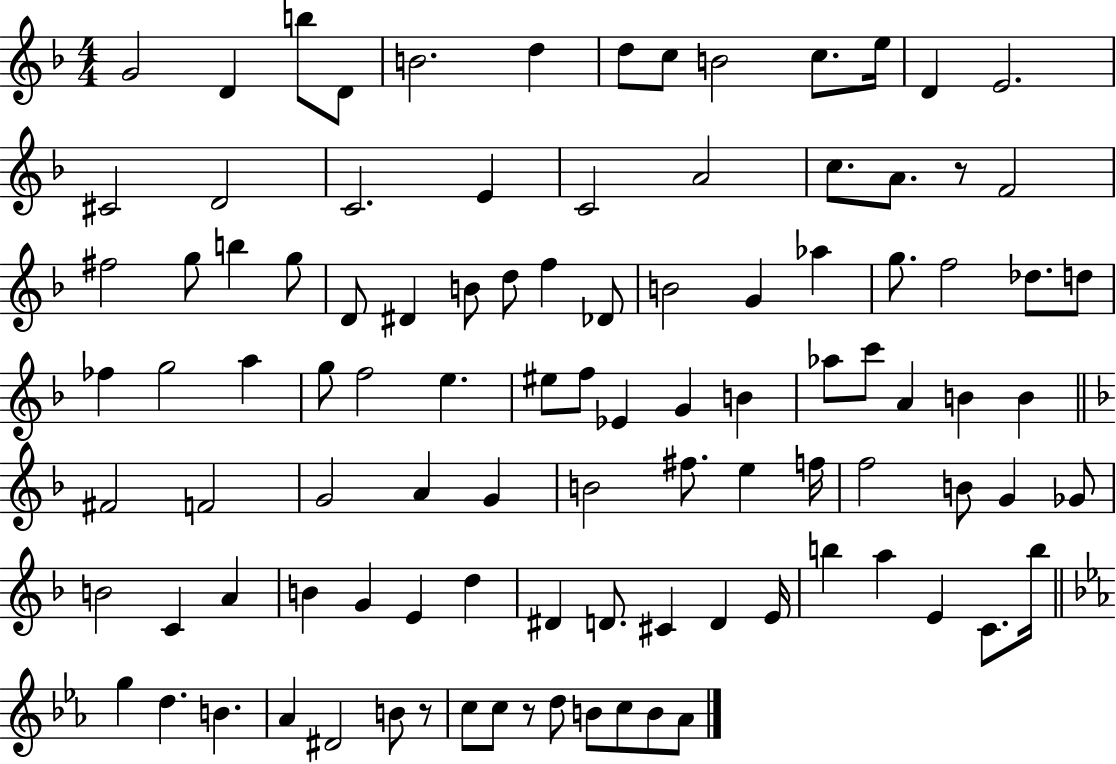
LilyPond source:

{
  \clef treble
  \numericTimeSignature
  \time 4/4
  \key f \major
  g'2 d'4 b''8 d'8 | b'2. d''4 | d''8 c''8 b'2 c''8. e''16 | d'4 e'2. | \break cis'2 d'2 | c'2. e'4 | c'2 a'2 | c''8. a'8. r8 f'2 | \break fis''2 g''8 b''4 g''8 | d'8 dis'4 b'8 d''8 f''4 des'8 | b'2 g'4 aes''4 | g''8. f''2 des''8. d''8 | \break fes''4 g''2 a''4 | g''8 f''2 e''4. | eis''8 f''8 ees'4 g'4 b'4 | aes''8 c'''8 a'4 b'4 b'4 | \break \bar "||" \break \key d \minor fis'2 f'2 | g'2 a'4 g'4 | b'2 fis''8. e''4 f''16 | f''2 b'8 g'4 ges'8 | \break b'2 c'4 a'4 | b'4 g'4 e'4 d''4 | dis'4 d'8. cis'4 d'4 e'16 | b''4 a''4 e'4 c'8. b''16 | \break \bar "||" \break \key c \minor g''4 d''4. b'4. | aes'4 dis'2 b'8 r8 | c''8 c''8 r8 d''8 b'8 c''8 b'8 aes'8 | \bar "|."
}